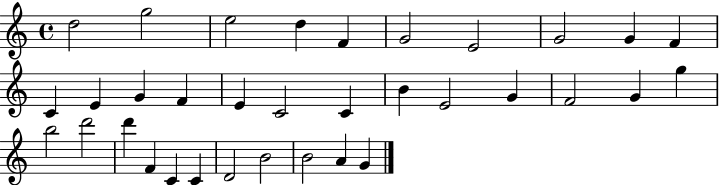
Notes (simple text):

D5/h G5/h E5/h D5/q F4/q G4/h E4/h G4/h G4/q F4/q C4/q E4/q G4/q F4/q E4/q C4/h C4/q B4/q E4/h G4/q F4/h G4/q G5/q B5/h D6/h D6/q F4/q C4/q C4/q D4/h B4/h B4/h A4/q G4/q